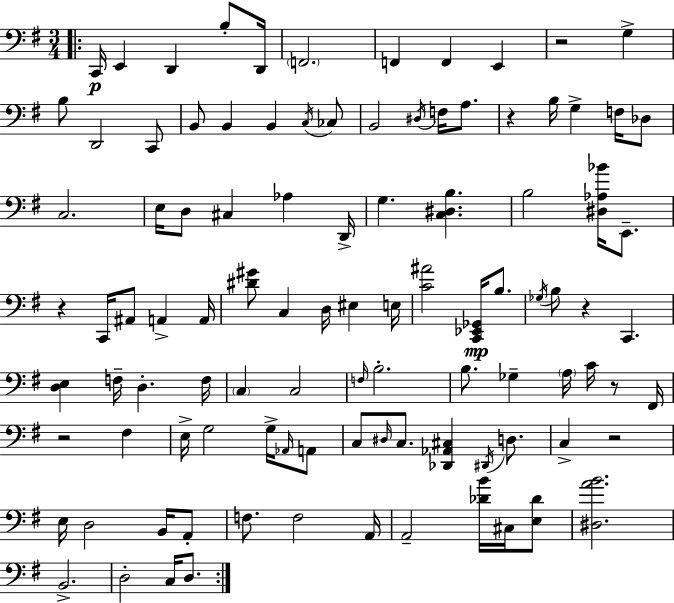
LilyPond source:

{
  \clef bass
  \numericTimeSignature
  \time 3/4
  \key e \minor
  \repeat volta 2 { \bar ".|:" c,16\p e,4 d,4 b8-. d,16 | \parenthesize f,2. | f,4 f,4 e,4 | r2 g4-> | \break b8 d,2 c,8 | b,8 b,4 b,4 \acciaccatura { c16 } ces8 | b,2 \acciaccatura { dis16 } f16 a8. | r4 b16 g4-> f16 des8 | \break c2. | e16 d8 cis4 aes4 d,16-> | g4. <c dis b>4. | b2 <dis aes bes'>16 e,8.-- | \break r4 c,16 ais,8 a,4-> a,16 | <dis' gis'>8 c4 d16 eis4 e16 | <c' ais'>2 <c, ees, ges,>16\mp b8. | \acciaccatura { ges16 } b8 r4 c,4. | \break <d e>4 f16-- d4.-. f16 | \parenthesize c4 c2 | \grace { f16 } b2.-. | b8. ges4-- \parenthesize a16 c'16 r8 fis,16 | \break r2 fis4 | e16-> g2 g16-> \grace { aes,16 } a,8 | c8 \grace { dis16 } c8. <des, aes, cis>4 \acciaccatura { dis,16 } d8. | c4-> r2 | \break e16 d2 b,16 a,8-. | f8. f2 a,16 | a,2-- <des' b'>16 cis16 <e des'>8 | <dis a' b'>2. | \break b,2.-> | d2-. c16 d8. | }
}